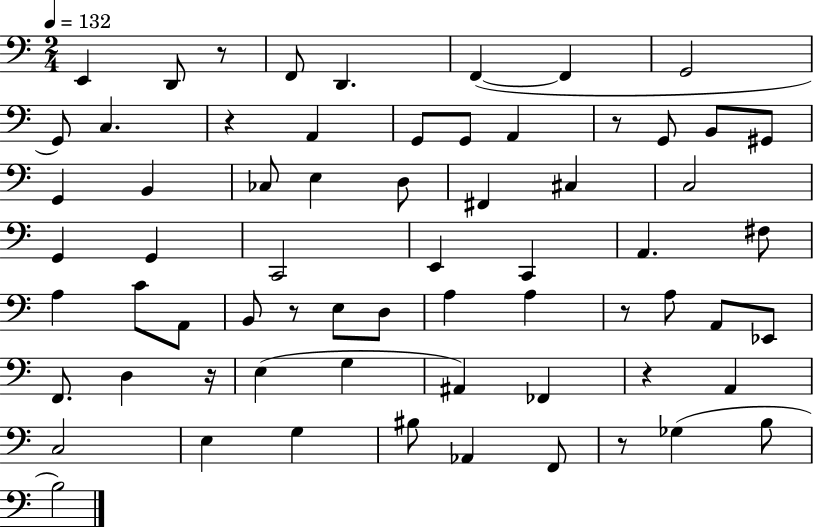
E2/q D2/e R/e F2/e D2/q. F2/q F2/q G2/h G2/e C3/q. R/q A2/q G2/e G2/e A2/q R/e G2/e B2/e G#2/e G2/q B2/q Cb3/e E3/q D3/e F#2/q C#3/q C3/h G2/q G2/q C2/h E2/q C2/q A2/q. F#3/e A3/q C4/e A2/e B2/e R/e E3/e D3/e A3/q A3/q R/e A3/e A2/e Eb2/e F2/e. D3/q R/s E3/q G3/q A#2/q Fb2/q R/q A2/q C3/h E3/q G3/q B#3/e Ab2/q F2/e R/e Gb3/q B3/e B3/h